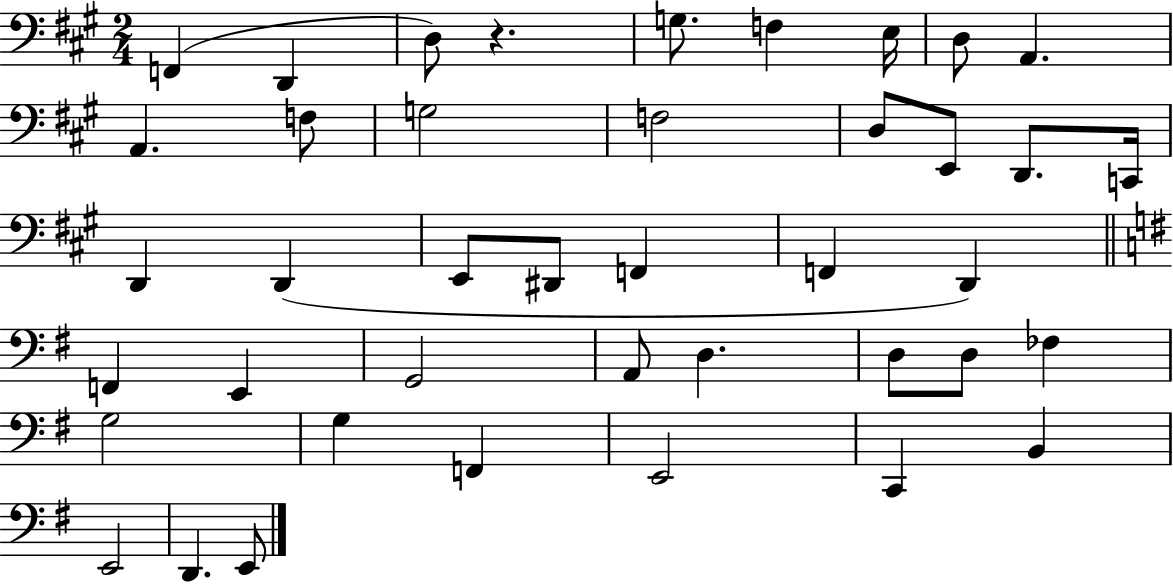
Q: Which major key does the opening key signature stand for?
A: A major